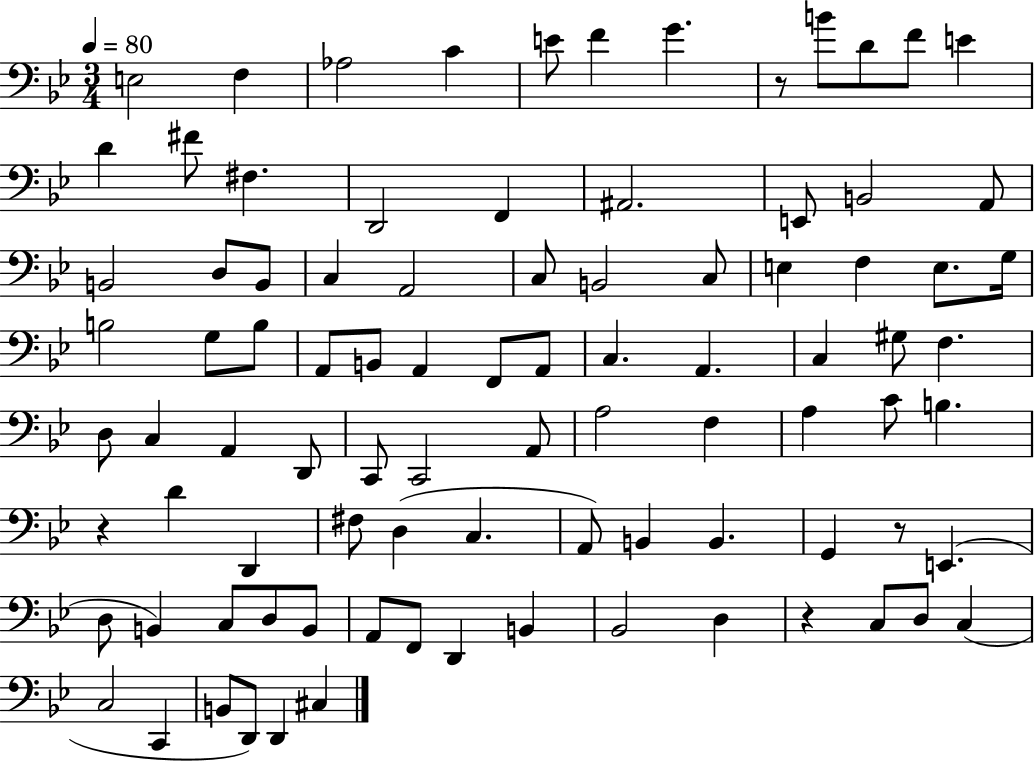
{
  \clef bass
  \numericTimeSignature
  \time 3/4
  \key bes \major
  \tempo 4 = 80
  e2 f4 | aes2 c'4 | e'8 f'4 g'4. | r8 b'8 d'8 f'8 e'4 | \break d'4 fis'8 fis4. | d,2 f,4 | ais,2. | e,8 b,2 a,8 | \break b,2 d8 b,8 | c4 a,2 | c8 b,2 c8 | e4 f4 e8. g16 | \break b2 g8 b8 | a,8 b,8 a,4 f,8 a,8 | c4. a,4. | c4 gis8 f4. | \break d8 c4 a,4 d,8 | c,8 c,2 a,8 | a2 f4 | a4 c'8 b4. | \break r4 d'4 d,4 | fis8 d4( c4. | a,8) b,4 b,4. | g,4 r8 e,4.( | \break d8 b,4) c8 d8 b,8 | a,8 f,8 d,4 b,4 | bes,2 d4 | r4 c8 d8 c4( | \break c2 c,4 | b,8 d,8) d,4 cis4 | \bar "|."
}